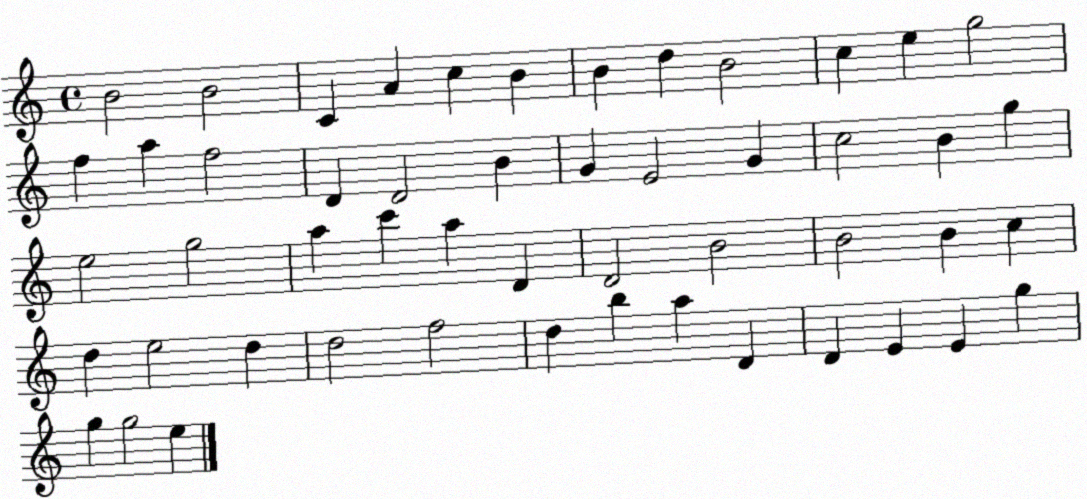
X:1
T:
M:C
L:1/8
K:C
B4 B4 | C2 A2 c2 B2 | B2 d2 B4 | c2 e2 g4 |
f2 a2 f4 | D2 D4 B2 | G2 E4 G2 | c4 B2 g2 |
e4 g4 | a2 c'2 a2 D2 | D4 B4 | B4 B2 c2 |
d2 e4 d2 | d4 f4 | d2 b2 a2 D2 | D2 E2 E2 g2 |
g2 g4 e2 |]